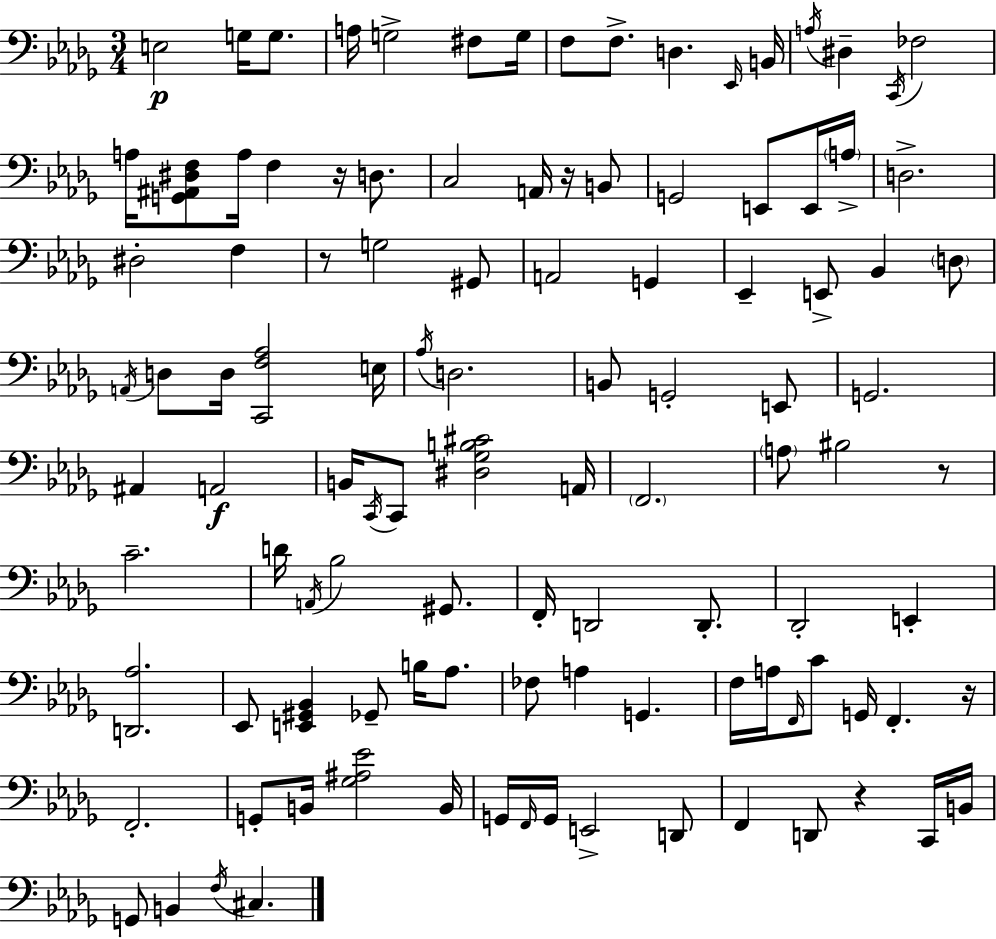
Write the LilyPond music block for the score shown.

{
  \clef bass
  \numericTimeSignature
  \time 3/4
  \key bes \minor
  e2\p g16 g8. | a16 g2-> fis8 g16 | f8 f8.-> d4. \grace { ees,16 } b,16 | \acciaccatura { a16 } dis4-- \acciaccatura { c,16 } fes2 | \break a16 <g, ais, dis f>8 a16 f4 r16 d8. | c2 a,16 r16 b,8 | g,2 e,8 e,16 \parenthesize a16-> | d2.-> | \break dis2-. f4 | r8 g2 gis,8 | a,2 g,4 | ees,4-- e,8-> bes,4 \parenthesize d8 | \break \acciaccatura { a,16 } d8 d16 <c, f aes>2 e16 | \acciaccatura { aes16 } d2. | b,8 g,2-. e,8 | g,2. | \break ais,4 a,2\f | b,16 \acciaccatura { c,16 } c,8 <dis ges b cis'>2 a,16 | \parenthesize f,2. | \parenthesize a8 bis2 r8 | \break c'2.-- | d'16 \acciaccatura { a,16 } bes2 gis,8. | f,16-. d,2 d,8.-. | des,2-. e,4-. | \break <d, aes>2. | ees,8 <e, gis, bes,>4 ges,8-- b16 aes8. | fes8 a4 g,4. | f16 a16 \grace { f,16 } c'8 g,16 f,4.-. r16 | \break f,2.-. | g,8-. b,16 <ges ais ees'>2 b,16 | g,16 \grace { f,16 } g,16 e,2-> d,8 | f,4 d,8 r4 c,16 b,16 | \break g,8 b,4 \acciaccatura { f16 } cis4. | \bar "|."
}